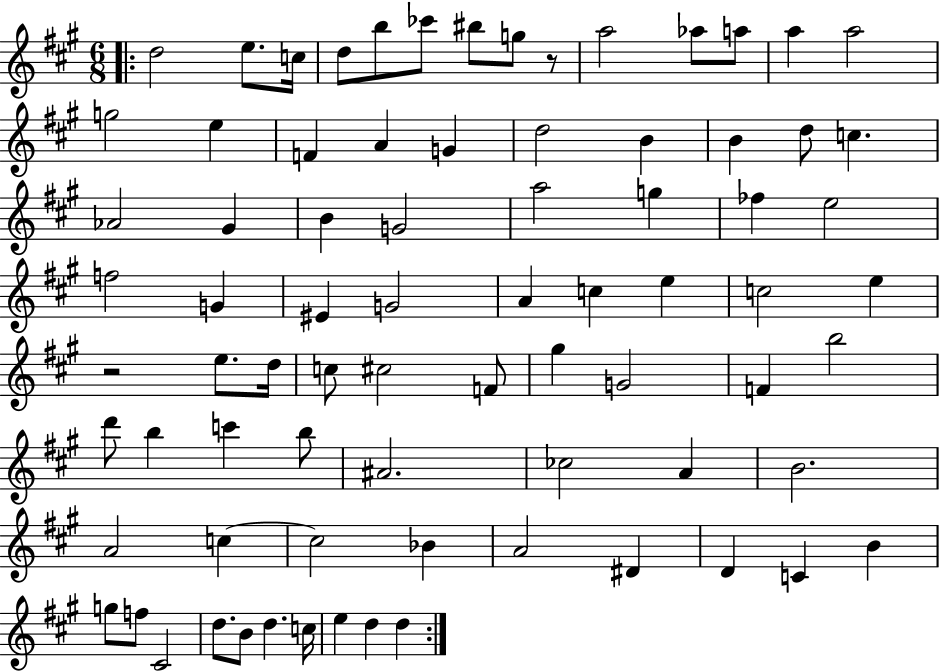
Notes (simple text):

D5/h E5/e. C5/s D5/e B5/e Cb6/e B#5/e G5/e R/e A5/h Ab5/e A5/e A5/q A5/h G5/h E5/q F4/q A4/q G4/q D5/h B4/q B4/q D5/e C5/q. Ab4/h G#4/q B4/q G4/h A5/h G5/q Fb5/q E5/h F5/h G4/q E#4/q G4/h A4/q C5/q E5/q C5/h E5/q R/h E5/e. D5/s C5/e C#5/h F4/e G#5/q G4/h F4/q B5/h D6/e B5/q C6/q B5/e A#4/h. Cb5/h A4/q B4/h. A4/h C5/q C5/h Bb4/q A4/h D#4/q D4/q C4/q B4/q G5/e F5/e C#4/h D5/e. B4/e D5/q. C5/s E5/q D5/q D5/q